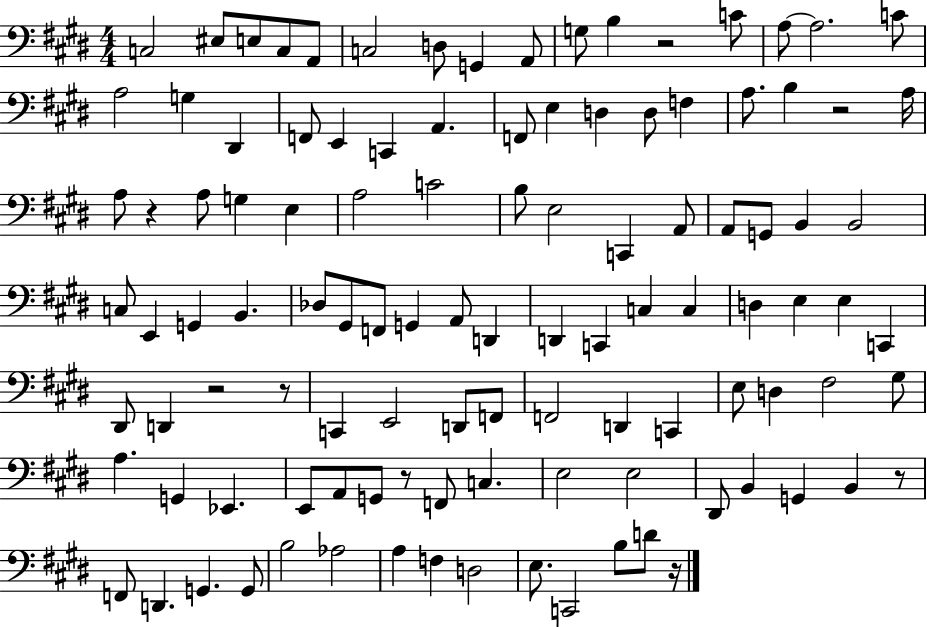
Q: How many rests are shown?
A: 8